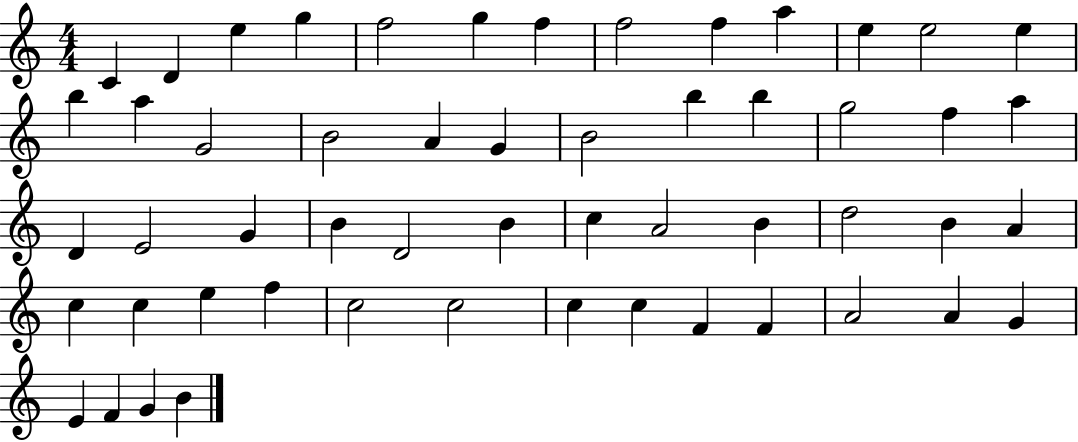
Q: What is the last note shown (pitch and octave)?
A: B4